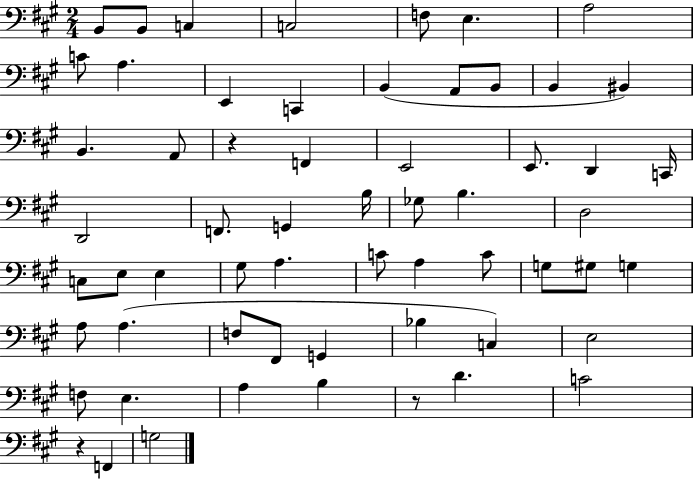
{
  \clef bass
  \numericTimeSignature
  \time 2/4
  \key a \major
  b,8 b,8 c4 | c2 | f8 e4. | a2 | \break c'8 a4. | e,4 c,4 | b,4( a,8 b,8 | b,4 bis,4) | \break b,4. a,8 | r4 f,4 | e,2 | e,8. d,4 c,16 | \break d,2 | f,8. g,4 b16 | ges8 b4. | d2 | \break c8 e8 e4 | gis8 a4. | c'8 a4 c'8 | g8 gis8 g4 | \break a8 a4.( | f8 fis,8 g,4 | bes4 c4) | e2 | \break f8 e4. | a4 b4 | r8 d'4. | c'2 | \break r4 f,4 | g2 | \bar "|."
}